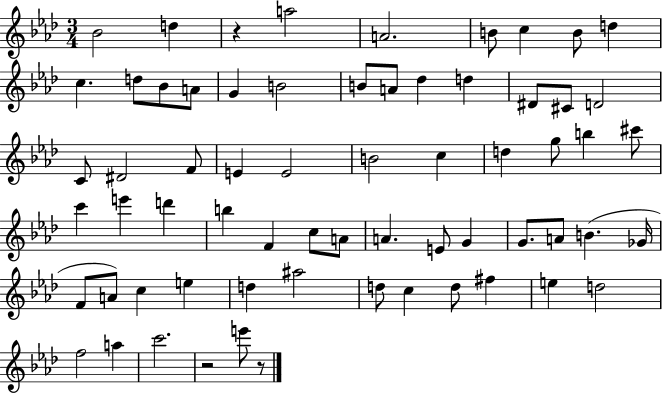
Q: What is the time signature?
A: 3/4